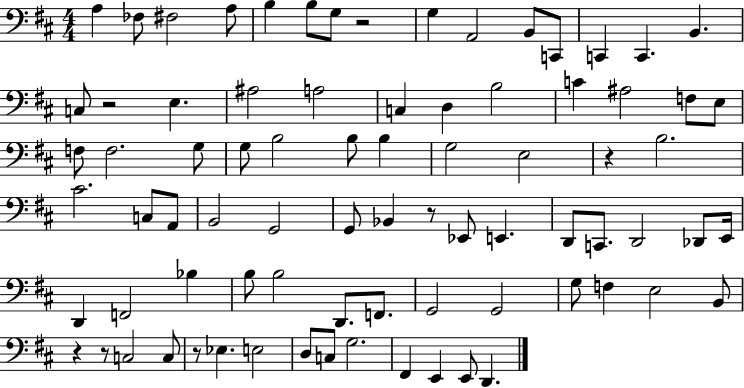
{
  \clef bass
  \numericTimeSignature
  \time 4/4
  \key d \major
  a4 fes8 fis2 a8 | b4 b8 g8 r2 | g4 a,2 b,8 c,8 | c,4 c,4. b,4. | \break c8 r2 e4. | ais2 a2 | c4 d4 b2 | c'4 ais2 f8 e8 | \break f8 f2. g8 | g8 b2 b8 b4 | g2 e2 | r4 b2. | \break cis'2. c8 a,8 | b,2 g,2 | g,8 bes,4 r8 ees,8 e,4. | d,8 c,8. d,2 des,8 e,16 | \break d,4 f,2 bes4 | b8 b2 d,8. f,8. | g,2 g,2 | g8 f4 e2 b,8 | \break r4 r8 c2 c8 | r8 ees4. e2 | d8 c8 g2. | fis,4 e,4 e,8 d,4. | \break \bar "|."
}